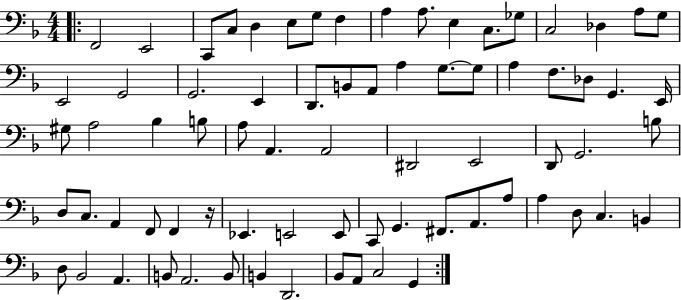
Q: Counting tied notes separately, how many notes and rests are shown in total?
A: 74